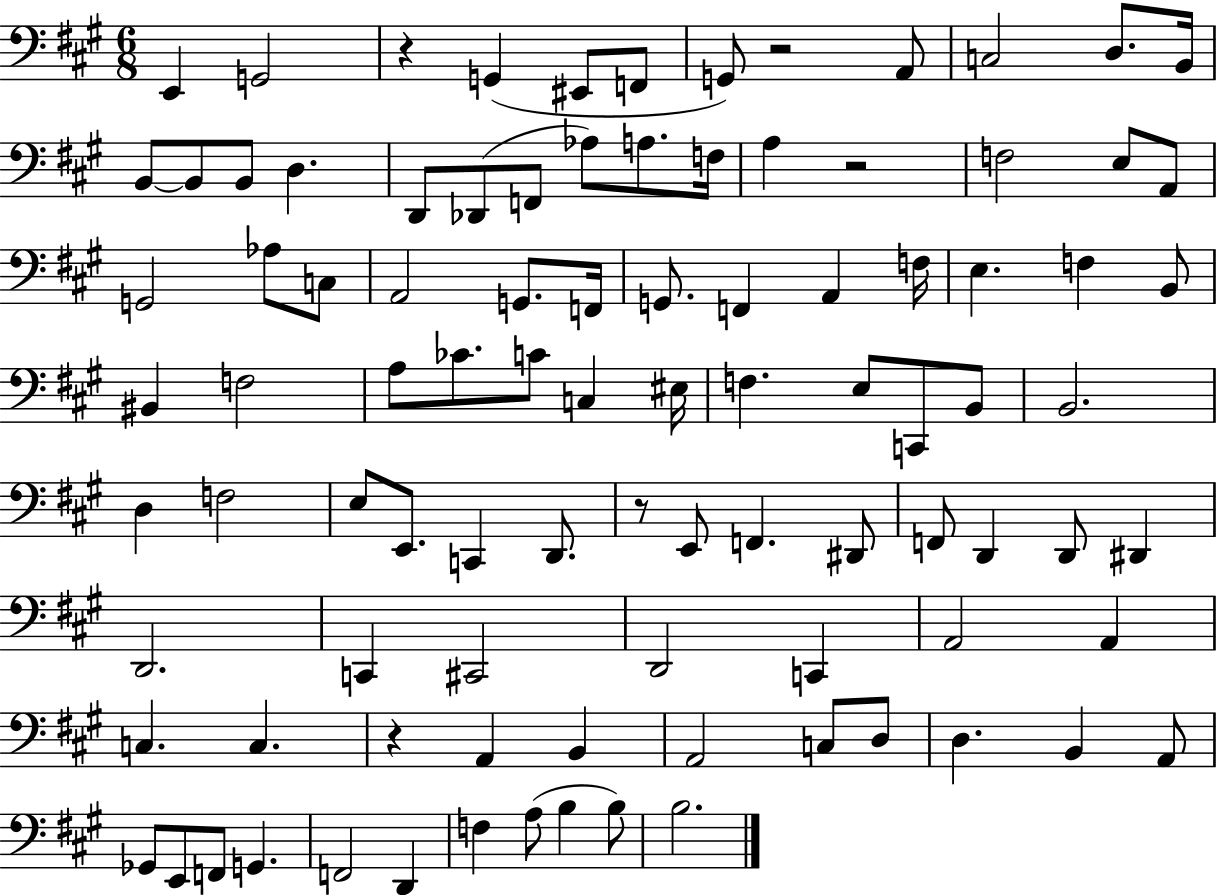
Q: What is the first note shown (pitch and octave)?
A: E2